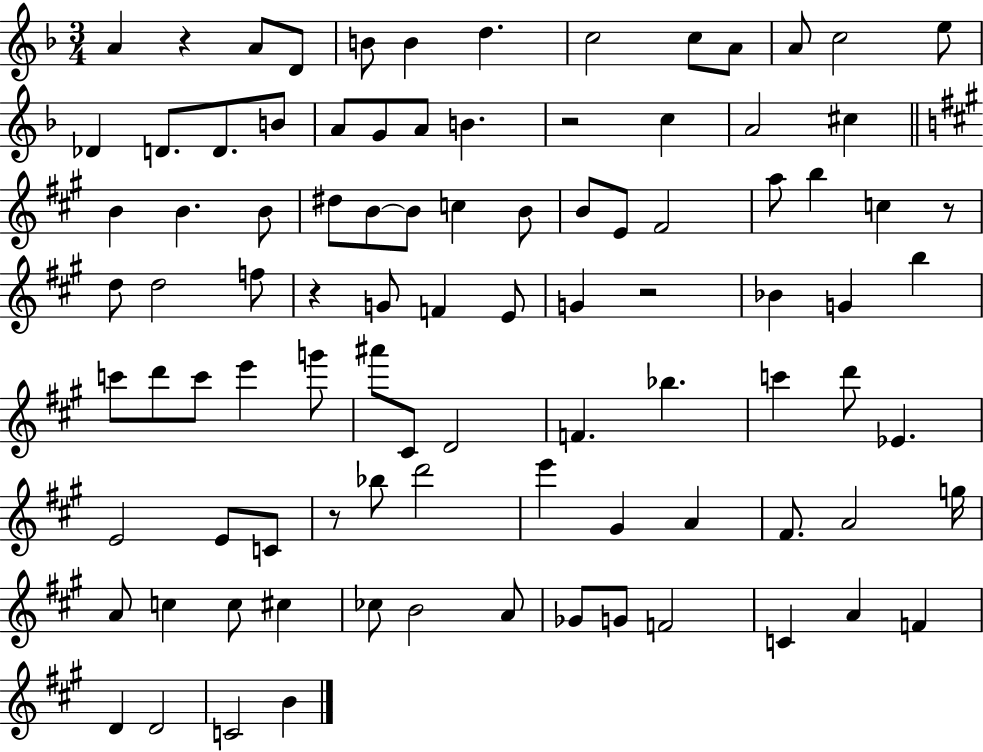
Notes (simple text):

A4/q R/q A4/e D4/e B4/e B4/q D5/q. C5/h C5/e A4/e A4/e C5/h E5/e Db4/q D4/e. D4/e. B4/e A4/e G4/e A4/e B4/q. R/h C5/q A4/h C#5/q B4/q B4/q. B4/e D#5/e B4/e B4/e C5/q B4/e B4/e E4/e F#4/h A5/e B5/q C5/q R/e D5/e D5/h F5/e R/q G4/e F4/q E4/e G4/q R/h Bb4/q G4/q B5/q C6/e D6/e C6/e E6/q G6/e A#6/e C#4/e D4/h F4/q. Bb5/q. C6/q D6/e Eb4/q. E4/h E4/e C4/e R/e Bb5/e D6/h E6/q G#4/q A4/q F#4/e. A4/h G5/s A4/e C5/q C5/e C#5/q Cb5/e B4/h A4/e Gb4/e G4/e F4/h C4/q A4/q F4/q D4/q D4/h C4/h B4/q